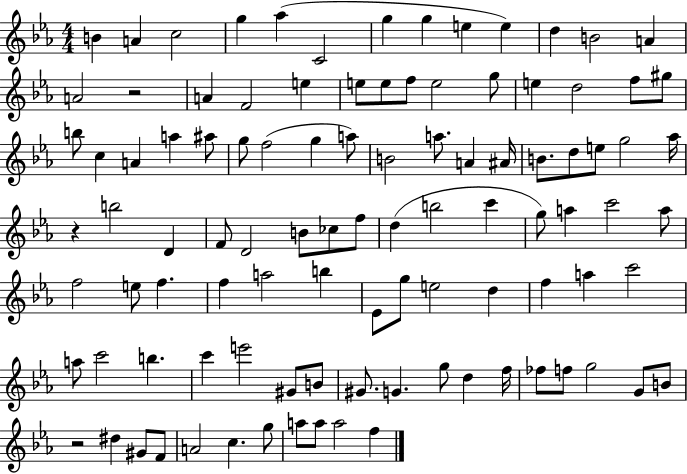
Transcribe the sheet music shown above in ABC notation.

X:1
T:
M:4/4
L:1/8
K:Eb
=B2 =A2 c4 | g2 (a2 C4 | g2 g2 =e2 =e2) | d2 =B4 =A2 |
=A4 z4 | =A2 F4 =e2 | =e =e f =e4 g | =e2 d4 f ^g |
=b c2 =A2 =a2 ^a | g (f4 g2 =a) | =B4 =a3/2 =A2 ^A/2 | =B3/2 d =e g4 a/2 |
z2 =b4 D2 | F D4 =B _c f | (d2 =b4 c'2 | g) =a2 c'4 =a |
f4 =e f3 | f2 =a4 =b2 | E g =e4 d2 | f2 =a2 c'4 |
=a c'4 =b3 | c'2 =e'4 ^G =B | ^G3/2 =G3 =g d2 f/2 | _f =f g4 G =B |
z4 ^d2 ^G F | =A4 c3 g | =a =a =a4 f2 |]